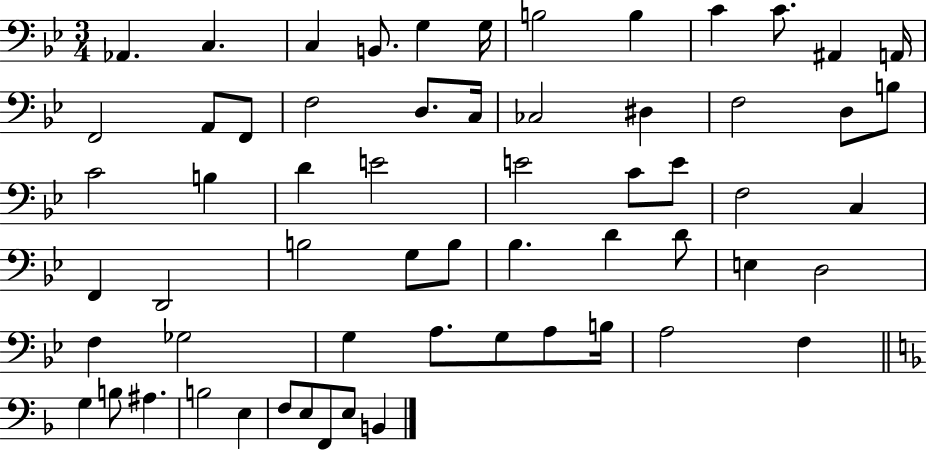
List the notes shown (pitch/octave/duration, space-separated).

Ab2/q. C3/q. C3/q B2/e. G3/q G3/s B3/h B3/q C4/q C4/e. A#2/q A2/s F2/h A2/e F2/e F3/h D3/e. C3/s Cb3/h D#3/q F3/h D3/e B3/e C4/h B3/q D4/q E4/h E4/h C4/e E4/e F3/h C3/q F2/q D2/h B3/h G3/e B3/e Bb3/q. D4/q D4/e E3/q D3/h F3/q Gb3/h G3/q A3/e. G3/e A3/e B3/s A3/h F3/q G3/q B3/e A#3/q. B3/h E3/q F3/e E3/e F2/e E3/e B2/q